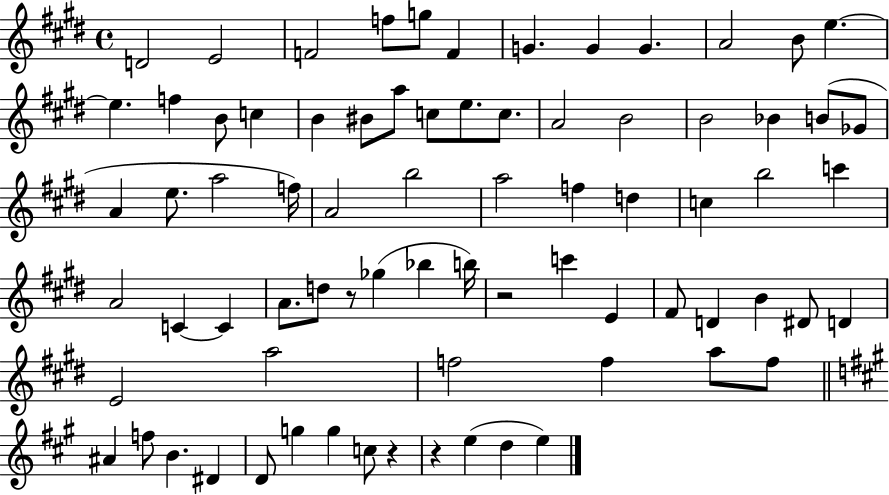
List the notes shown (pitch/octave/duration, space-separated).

D4/h E4/h F4/h F5/e G5/e F4/q G4/q. G4/q G4/q. A4/h B4/e E5/q. E5/q. F5/q B4/e C5/q B4/q B#4/e A5/e C5/e E5/e. C5/e. A4/h B4/h B4/h Bb4/q B4/e Gb4/e A4/q E5/e. A5/h F5/s A4/h B5/h A5/h F5/q D5/q C5/q B5/h C6/q A4/h C4/q C4/q A4/e. D5/e R/e Gb5/q Bb5/q B5/s R/h C6/q E4/q F#4/e D4/q B4/q D#4/e D4/q E4/h A5/h F5/h F5/q A5/e F5/e A#4/q F5/e B4/q. D#4/q D4/e G5/q G5/q C5/e R/q R/q E5/q D5/q E5/q